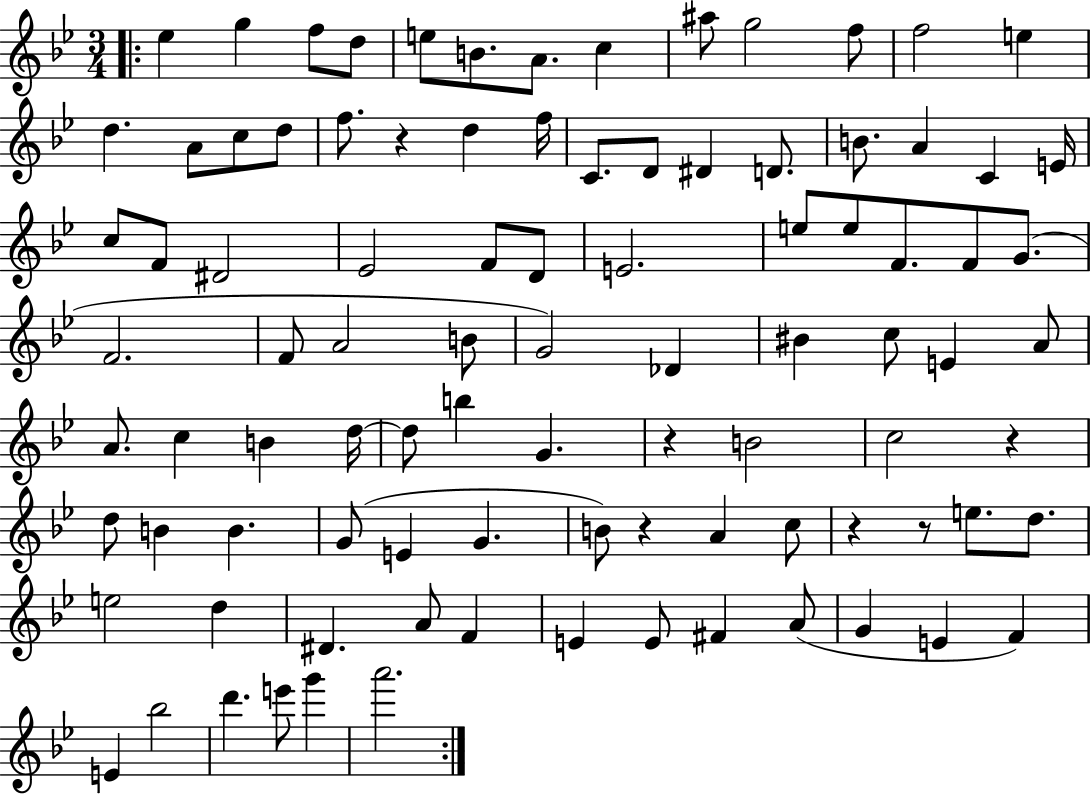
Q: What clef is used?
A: treble